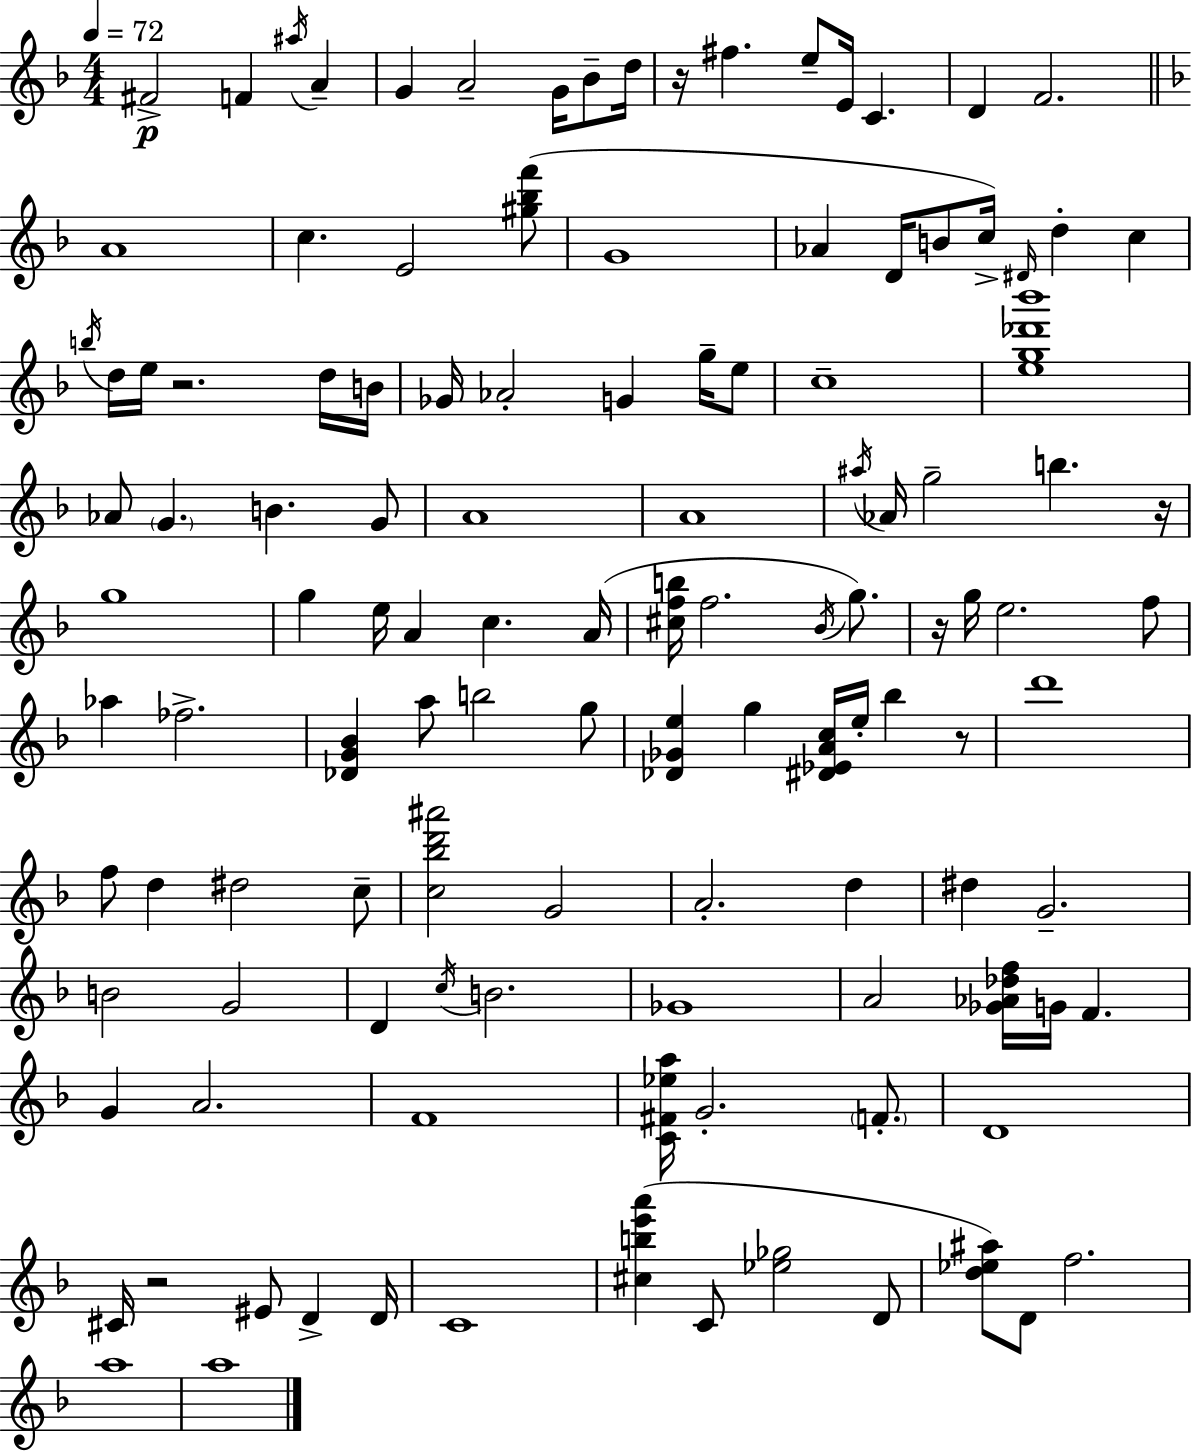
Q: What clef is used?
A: treble